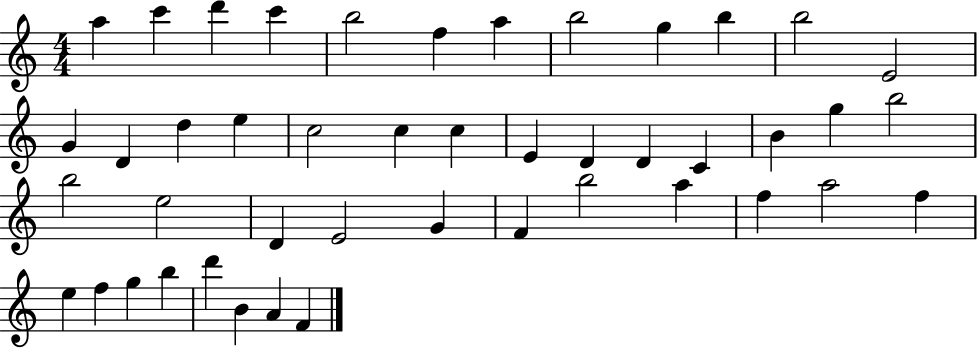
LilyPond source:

{
  \clef treble
  \numericTimeSignature
  \time 4/4
  \key c \major
  a''4 c'''4 d'''4 c'''4 | b''2 f''4 a''4 | b''2 g''4 b''4 | b''2 e'2 | \break g'4 d'4 d''4 e''4 | c''2 c''4 c''4 | e'4 d'4 d'4 c'4 | b'4 g''4 b''2 | \break b''2 e''2 | d'4 e'2 g'4 | f'4 b''2 a''4 | f''4 a''2 f''4 | \break e''4 f''4 g''4 b''4 | d'''4 b'4 a'4 f'4 | \bar "|."
}